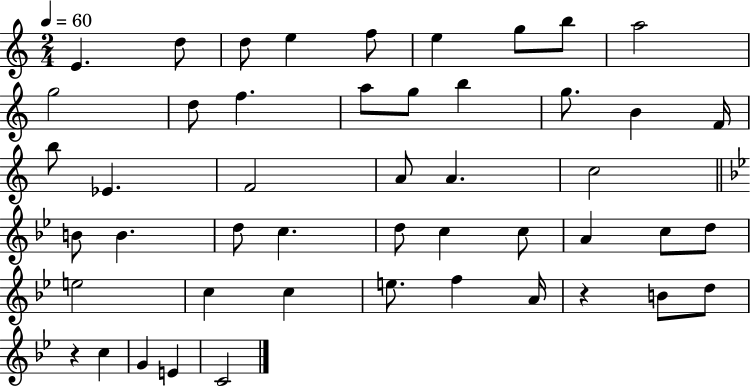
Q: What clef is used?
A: treble